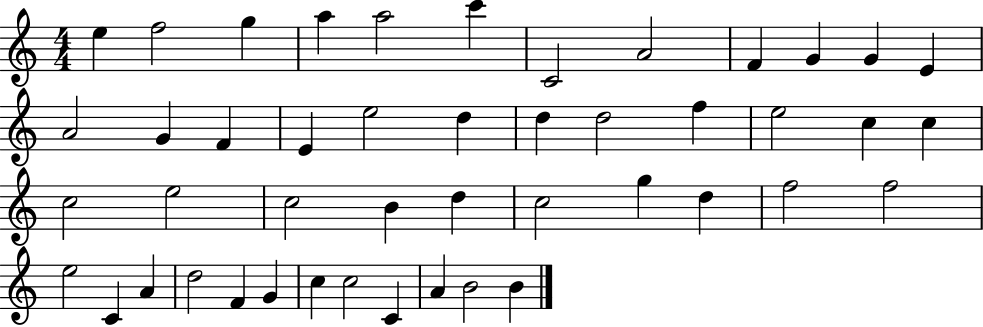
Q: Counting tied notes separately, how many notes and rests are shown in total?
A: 46